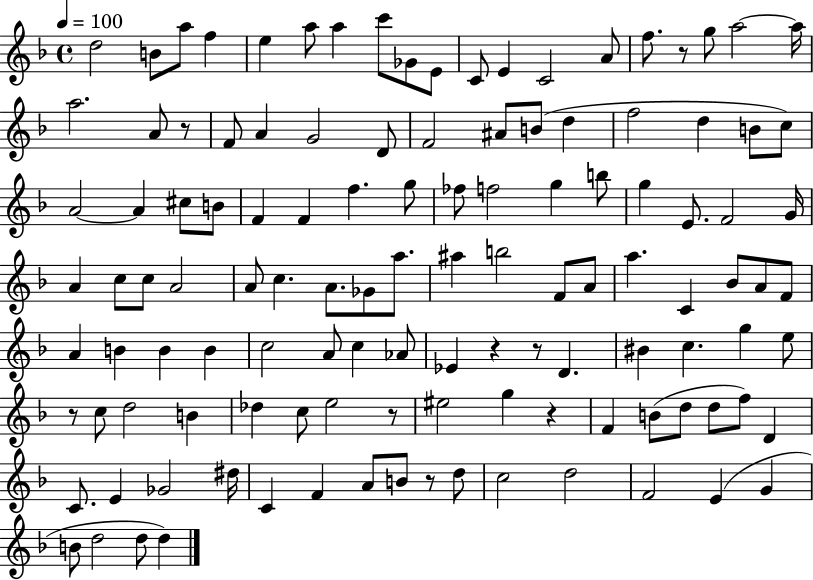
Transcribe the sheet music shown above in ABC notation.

X:1
T:
M:C
L:1/8
Q:1/4=100
K:F
d4 =B a f2 | e2 a a2 c' _G E | C E2 C4 A | f3/2 z g a4- a/2 |
a6 A z | F A2 G4 D | F4 ^A (=B d2 | f4 d2 =B c) |
A4- A2 ^c =B | F2 F2 f3 g | _f =f4 g2 =b | g2 E3/2 F4 G/2 |
A2 c c A4 | A c3 A3/2 _G a3/2 | ^a2 =b4 F =A | a3 C2 B A F |
A2 =B2 =B2 =B2 | c4 A c2 _A | _E2 z2 z D3 | ^B2 c3 g2 e |
z c d4 =B2 | _d2 c e4 z | ^e4 g2 z2 | F2 (=B d d f) D2 |
C3/2 E2 _G4 ^d/2 | C2 F2 A =B z d | c4 d4 | F4 (E2 G2 |
=B d4 d d2) |]